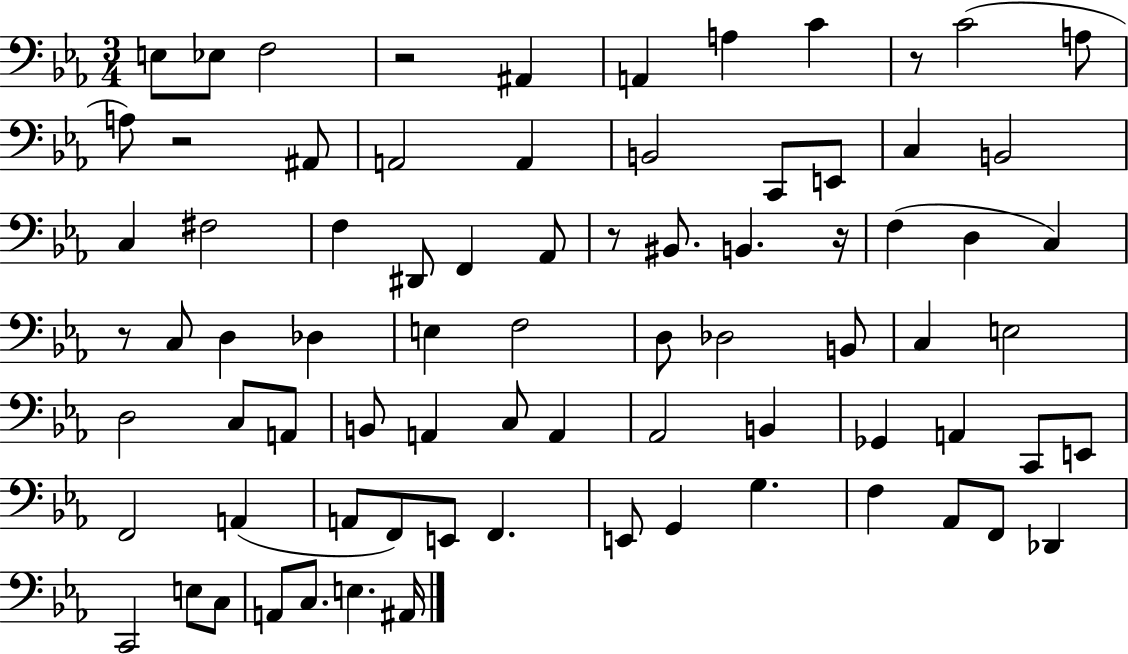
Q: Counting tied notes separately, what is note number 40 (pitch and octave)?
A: D3